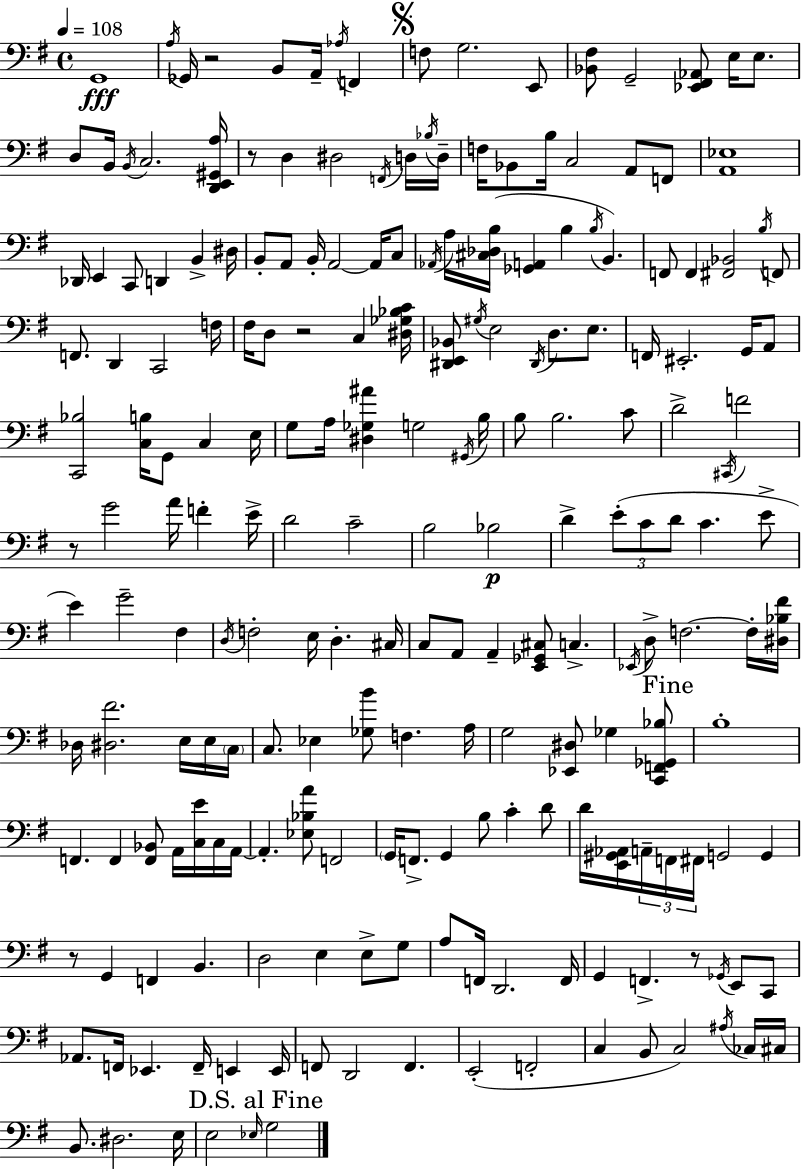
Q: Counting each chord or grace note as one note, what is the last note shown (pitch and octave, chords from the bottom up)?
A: G3